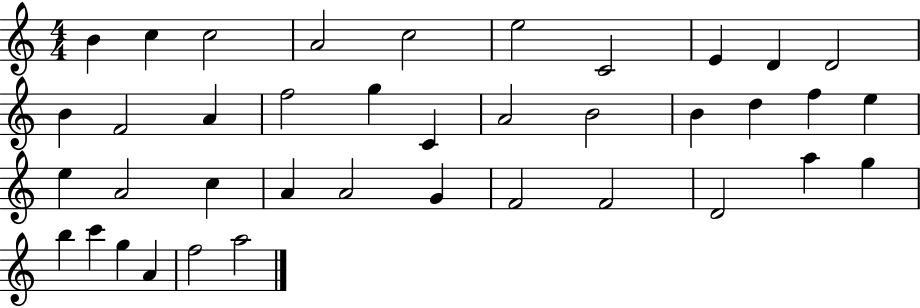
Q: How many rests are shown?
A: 0